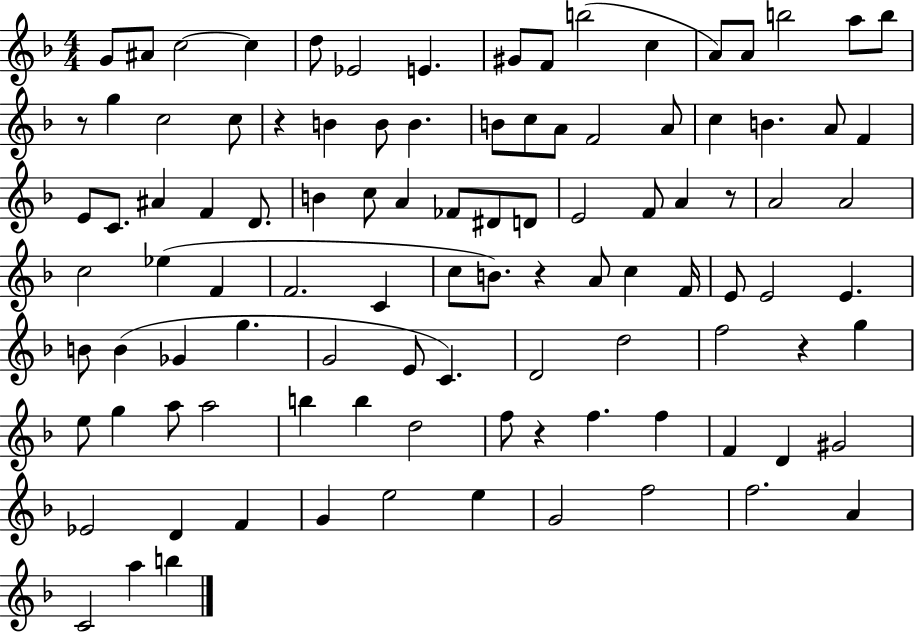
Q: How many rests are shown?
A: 6